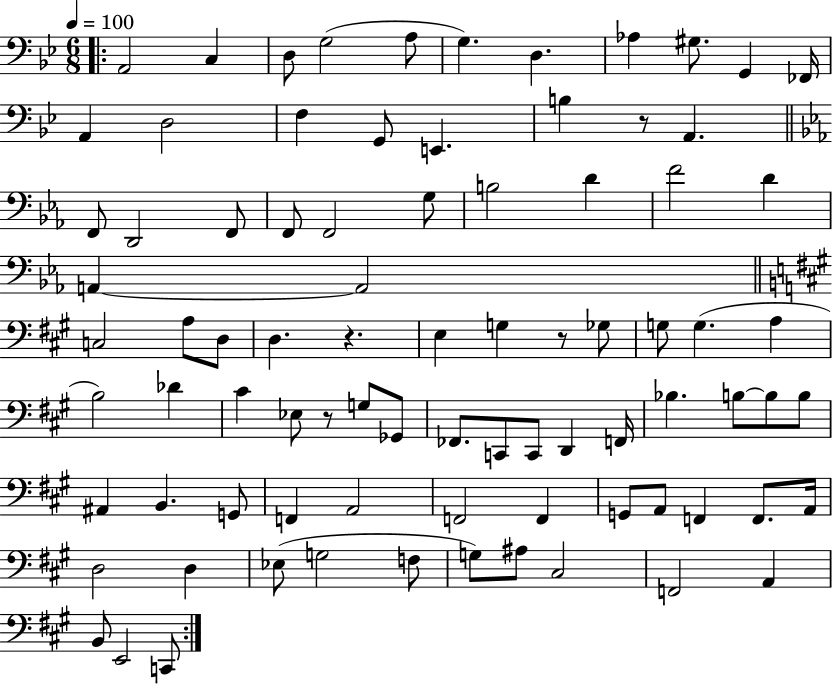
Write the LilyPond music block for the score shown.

{
  \clef bass
  \numericTimeSignature
  \time 6/8
  \key bes \major
  \tempo 4 = 100
  \repeat volta 2 { \bar ".|:" a,2 c4 | d8 g2( a8 | g4.) d4. | aes4 gis8. g,4 fes,16 | \break a,4 d2 | f4 g,8 e,4. | b4 r8 a,4. | \bar "||" \break \key ees \major f,8 d,2 f,8 | f,8 f,2 g8 | b2 d'4 | f'2 d'4 | \break a,4~ a,2 | \bar "||" \break \key a \major c2 a8 d8 | d4. r4. | e4 g4 r8 ges8 | g8 g4.( a4 | \break b2) des'4 | cis'4 ees8 r8 g8 ges,8 | fes,8. c,8 c,8 d,4 f,16 | bes4. b8~ b8 b8 | \break ais,4 b,4. g,8 | f,4 a,2 | f,2 f,4 | g,8 a,8 f,4 f,8. a,16 | \break d2 d4 | ees8( g2 f8 | g8) ais8 cis2 | f,2 a,4 | \break b,8 e,2 c,8 | }
}